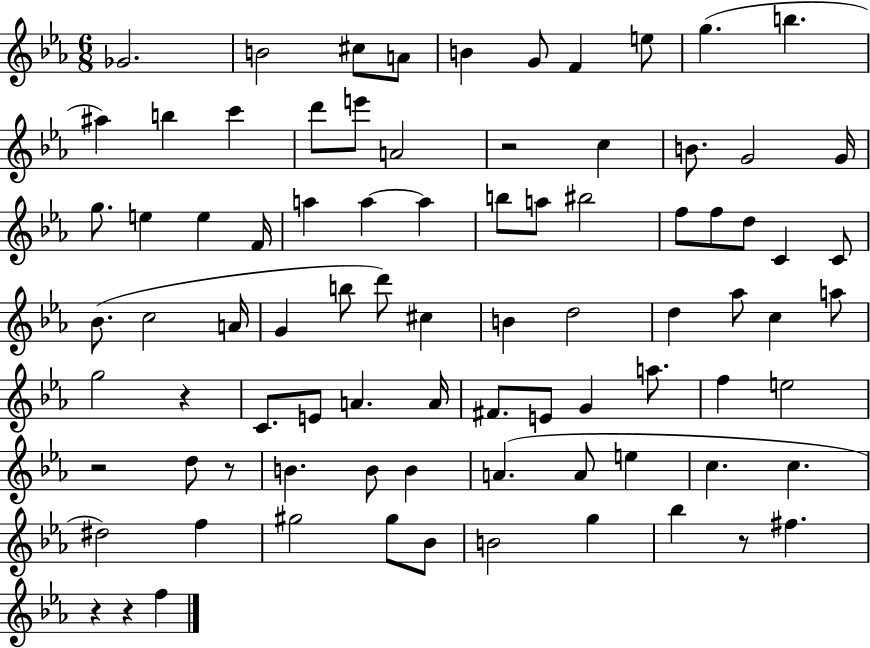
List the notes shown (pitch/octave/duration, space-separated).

Gb4/h. B4/h C#5/e A4/e B4/q G4/e F4/q E5/e G5/q. B5/q. A#5/q B5/q C6/q D6/e E6/e A4/h R/h C5/q B4/e. G4/h G4/s G5/e. E5/q E5/q F4/s A5/q A5/q A5/q B5/e A5/e B#5/h F5/e F5/e D5/e C4/q C4/e Bb4/e. C5/h A4/s G4/q B5/e D6/e C#5/q B4/q D5/h D5/q Ab5/e C5/q A5/e G5/h R/q C4/e. E4/e A4/q. A4/s F#4/e. E4/e G4/q A5/e. F5/q E5/h R/h D5/e R/e B4/q. B4/e B4/q A4/q. A4/e E5/q C5/q. C5/q. D#5/h F5/q G#5/h G#5/e Bb4/e B4/h G5/q Bb5/q R/e F#5/q. R/q R/q F5/q